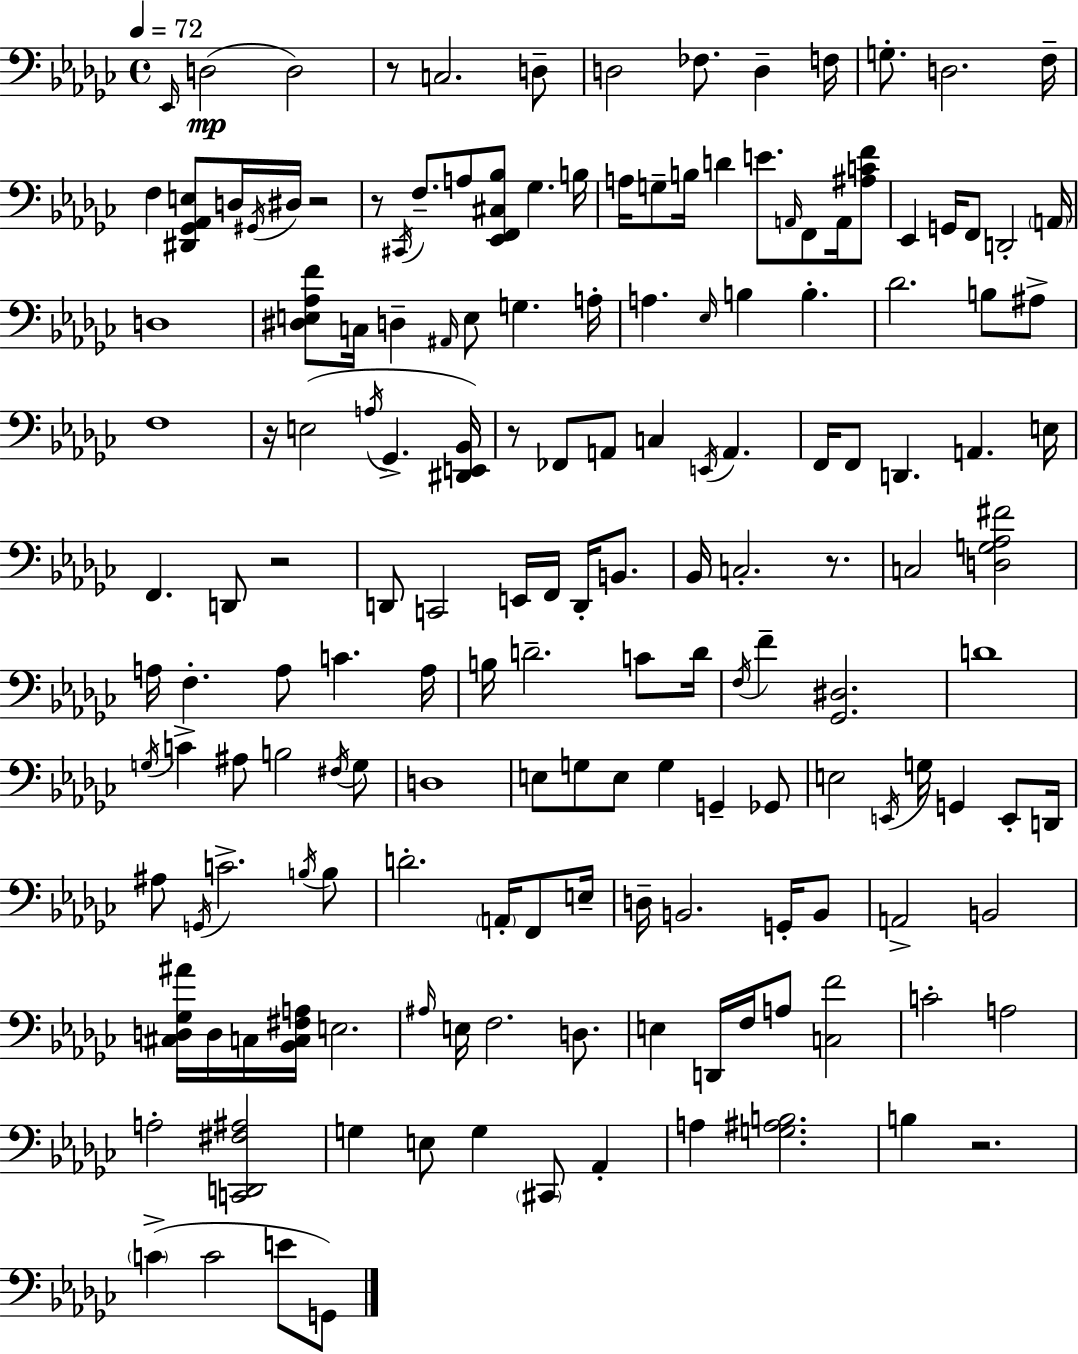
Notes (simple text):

{Eb2/s} D3/h D3/h R/e C3/h. D3/e D3/h Fb3/e. D3/q F3/s G3/e. D3/h. F3/s F3/q [D#2,Gb2,Ab2,E3]/e D3/s {G#2/s} D#3/s R/h R/e {C#2/s} F3/e. A3/e [Eb2,F2,C#3,Bb3]/e Gb3/q. B3/s A3/s G3/e B3/s D4/q E4/e. {A2/s} F2/e A2/s [A#3,C4,F4]/e Eb2/q G2/s F2/e D2/h A2/s D3/w [D#3,E3,Ab3,F4]/e C3/s D3/q {A#2/s} E3/e G3/q. A3/s A3/q. {Eb3/s} B3/q B3/q. Db4/h. B3/e A#3/e F3/w R/s E3/h {A3/s} Gb2/q. [D#2,E2,Bb2]/s R/e Fb2/e A2/e C3/q {E2/s} A2/q. F2/s F2/e D2/q. A2/q. E3/s F2/q. D2/e R/h D2/e C2/h E2/s F2/s D2/s B2/e. Bb2/s C3/h. R/e. C3/h [D3,G3,Ab3,F#4]/h A3/s F3/q. A3/e C4/q. A3/s B3/s D4/h. C4/e D4/s {F3/s} F4/q [Gb2,D#3]/h. D4/w {G3/s} C4/q A#3/e B3/h {F#3/s} G3/e D3/w E3/e G3/e E3/e G3/q G2/q Gb2/e E3/h {E2/s} G3/s G2/q E2/e D2/s A#3/e {G2/s} C4/h. {B3/s} B3/e D4/h. A2/s F2/e E3/s D3/s B2/h. G2/s B2/e A2/h B2/h [C#3,D3,Gb3,A#4]/s D3/s C3/s [Bb2,C3,F#3,A3]/s E3/h. {A#3/s} E3/s F3/h. D3/e. E3/q D2/s F3/s A3/e [C3,F4]/h C4/h A3/h A3/h [C2,D2,F#3,A#3]/h G3/q E3/e G3/q C#2/e Ab2/q A3/q [G3,A#3,B3]/h. B3/q R/h. C4/q C4/h E4/e G2/e